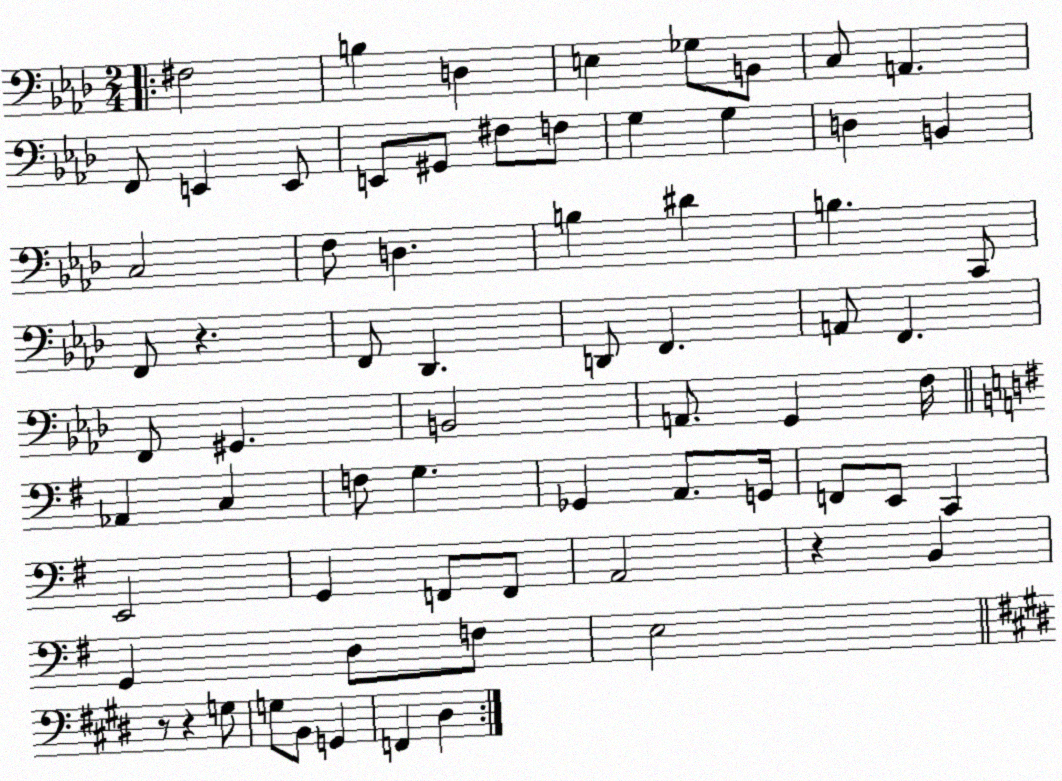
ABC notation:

X:1
T:
M:2/4
L:1/8
K:Ab clef=bass
|: ^F,4 | =B,2 =D,2 | =E,2 _G, =B,, | C, =A,,3 |
F,, =E,,2 =E,, | =E,, ^G,, ^F, =F, | G,2 G,2 | =D,2 =B,,2 |
C,4 | F, =D,3 | =B,2 ^D2 | =B,3 C,, |
F,, z3 | F,, D,,3 | =D,, F,,3 | =A,, F,,3 |
F,, ^G,,3 | =B,,4 | =A,,3/2 G,,2 F,/2 ||
K:Em clef=bass
_A,,2 C,2 | =F, G,3 | _G,,2 A,,3/2 =G,,/2 | =F,, E,, C,,2 |
E,,4 | G,,2 =F,, =F,, | A,,4 | z2 B,,2 |
G,,2 D, =F, | E,4 ||
K:E clef=bass
z z2 =G, | =G, B,, =G,,2 | =F,,2 D,2 :|